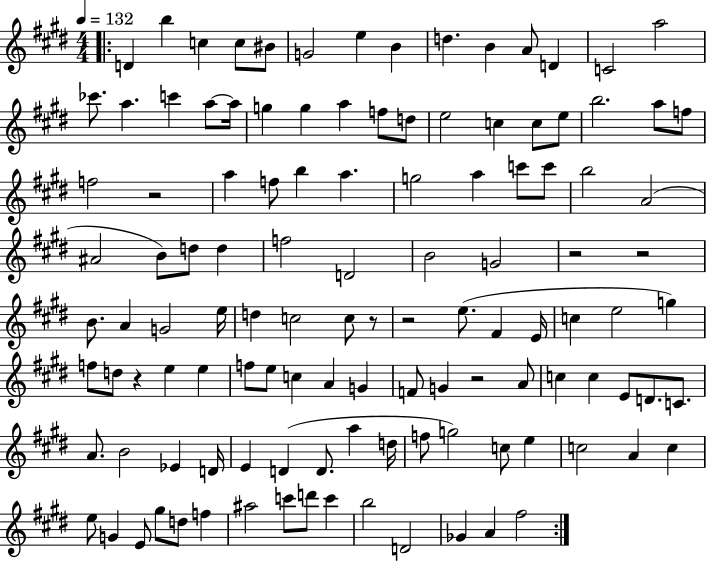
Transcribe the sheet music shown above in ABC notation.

X:1
T:
M:4/4
L:1/8
Q:1/4=132
K:E
|: =D2 b2 =c2 =c ^B | =G4 e2 B2 | =d3 B2 A =D2 | =C4 a4 |
_c'3/2 a3 =c'2 a- a/2 | =g2 =g2 a2 =f =d | e4 =c2 =c e | b6 a =f |
=f4 z4 | a2 =f b2 a3 | =g4 a2 =c' =c' | b4 (A4 |
^A4 B) =d =d2 | =f4 =D4 | B4 =G4 | z4 z4 |
B3/2 A2 =G4 e/2 | =d2 =c4 =c z | z4 (e3/2 F2 E/2 | =c2 e4 =g2) |
=f =d z2 e2 e2 | =f e =c2 A2 =G2 | =F =G2 z4 A | =c2 =c2 E =D3/2 =C3/2 |
A3/2 B4 _E2 =D/2 | E2 (=D2 =D3/2 a2 =d/2 | =f =g4) =c e2 | =c4 A2 =c2 |
e =G2 E ^g =d =f2 | ^a4 =c' =d' =c'2 | b4 =D4 | _G2 A2 f4 :|